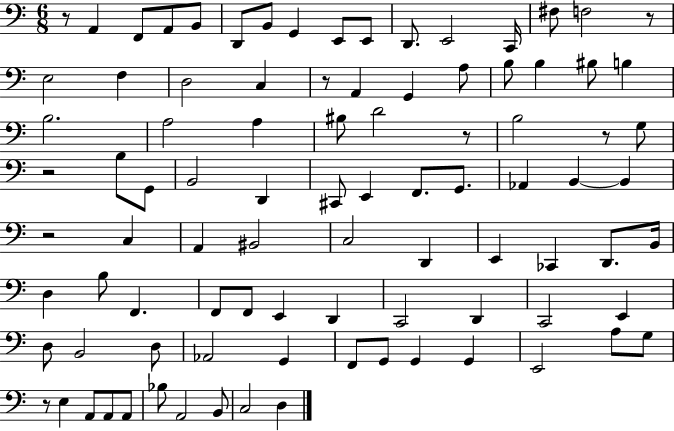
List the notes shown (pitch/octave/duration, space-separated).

R/e A2/q F2/e A2/e B2/e D2/e B2/e G2/q E2/e E2/e D2/e. E2/h C2/s F#3/e F3/h R/e E3/h F3/q D3/h C3/q R/e A2/q G2/q A3/e B3/e B3/q B#3/e B3/q B3/h. A3/h A3/q B#3/e D4/h R/e B3/h R/e G3/e R/h B3/e G2/e B2/h D2/q C#2/e E2/q F2/e. G2/e. Ab2/q B2/q B2/q R/h C3/q A2/q B#2/h C3/h D2/q E2/q Cb2/q D2/e. B2/s D3/q B3/e F2/q. F2/e F2/e E2/q D2/q C2/h D2/q C2/h E2/q D3/e B2/h D3/e Ab2/h G2/q F2/e G2/e G2/q G2/q E2/h A3/e G3/e R/e E3/q A2/e A2/e A2/e Bb3/e A2/h B2/e C3/h D3/q